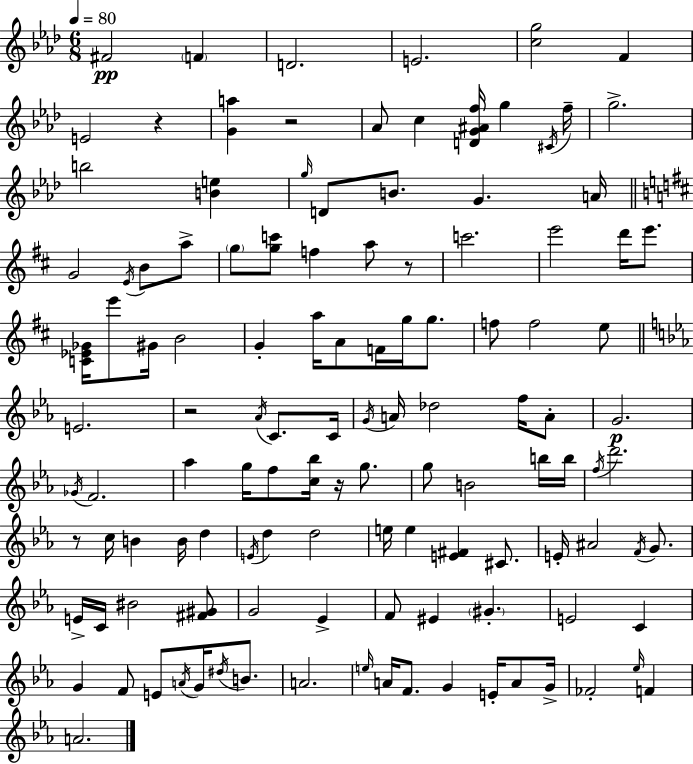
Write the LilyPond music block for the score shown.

{
  \clef treble
  \numericTimeSignature
  \time 6/8
  \key f \minor
  \tempo 4 = 80
  fis'2\pp \parenthesize f'4 | d'2. | e'2. | <c'' g''>2 f'4 | \break e'2 r4 | <g' a''>4 r2 | aes'8 c''4 <d' g' ais' f''>16 g''4 \acciaccatura { cis'16 } f''16-- | g''2.-> | \break b''2 <b' e''>4 | \grace { g''16 } d'8 b'8. g'4. a'16 | \bar "||" \break \key b \minor g'2 \acciaccatura { e'16 } b'8 a''8-> | \parenthesize g''8 <g'' c'''>8 f''4 a''8 r8 | c'''2. | e'''2 d'''16 e'''8. | \break <c' ees' ges'>16 e'''8 gis'16 b'2 | g'4-. a''16 a'8 f'16 g''16 g''8. | f''8 f''2 e''8 | \bar "||" \break \key ees \major e'2. | r2 \acciaccatura { aes'16 } c'8. c'16 | \acciaccatura { g'16 } a'16 des''2 f''16 a'8-. | g'2.\p | \break \acciaccatura { ges'16 } f'2. | aes''4 g''16 f''8 <c'' bes''>16 r16 g''8. | g''8 b'2 b''16 b''16 | \acciaccatura { f''16 } d'''2. | \break r8 c''16 b'4 b'16 d''4 | \acciaccatura { e'16 } d''4 d''2 | e''16 e''4 <e' fis'>4 cis'8. | e'16-. ais'2 \acciaccatura { f'16 } g'8. | \break e'16-> c'16 bis'2 <fis' gis'>8 | g'2 ees'4-> | f'8 eis'4 \parenthesize gis'4.-. | e'2 c'4 | \break g'4 f'8 e'8 \acciaccatura { a'16 } g'16 \acciaccatura { dis''16 } b'8. | a'2. | \grace { e''16 } a'16 f'8. g'4 e'16-. a'8 g'16-> | fes'2-. \grace { ees''16 } f'4 | \break a'2. | \bar "|."
}